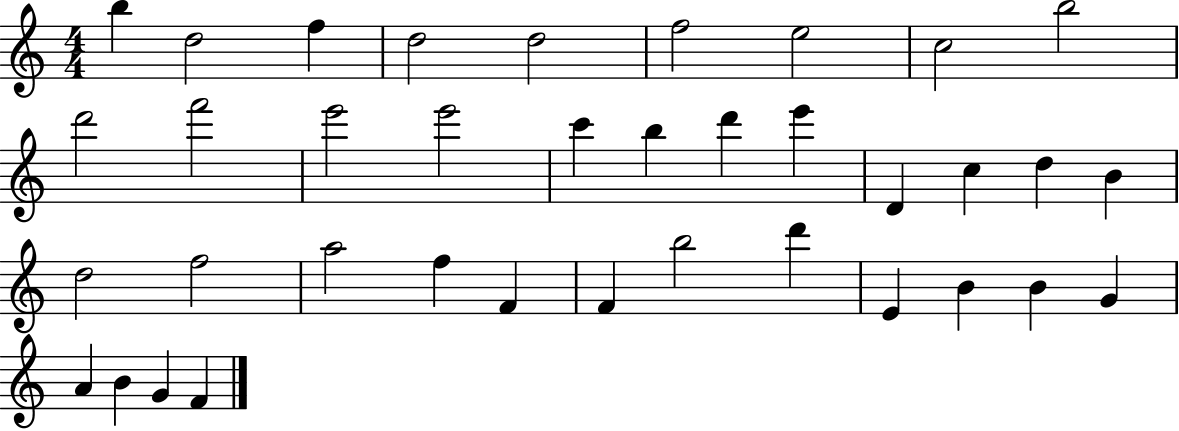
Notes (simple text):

B5/q D5/h F5/q D5/h D5/h F5/h E5/h C5/h B5/h D6/h F6/h E6/h E6/h C6/q B5/q D6/q E6/q D4/q C5/q D5/q B4/q D5/h F5/h A5/h F5/q F4/q F4/q B5/h D6/q E4/q B4/q B4/q G4/q A4/q B4/q G4/q F4/q